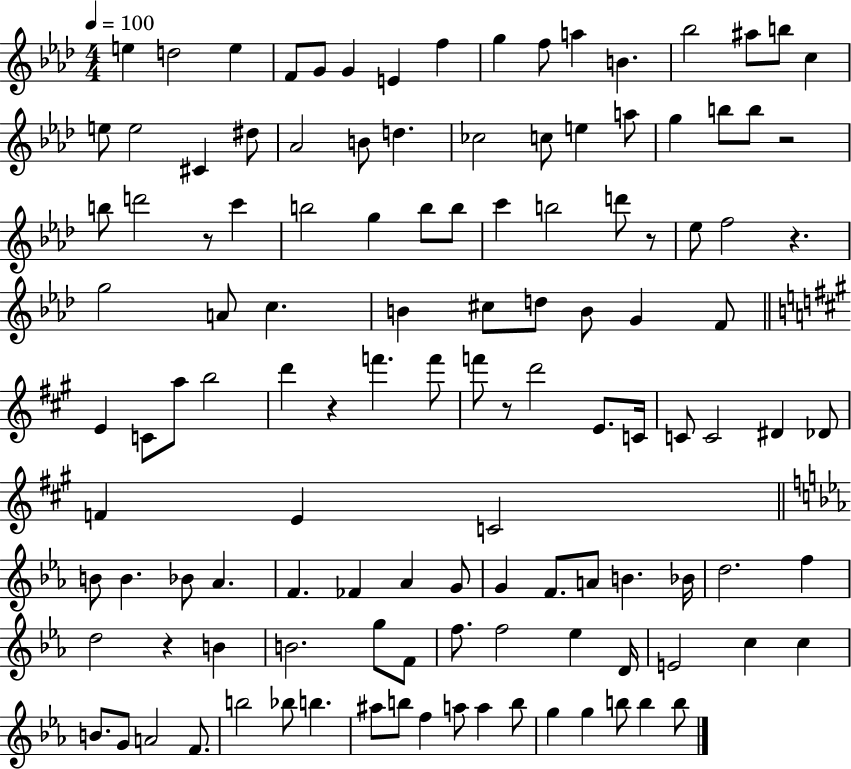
X:1
T:
M:4/4
L:1/8
Q:1/4=100
K:Ab
=e2 =d4 =e2 | F G G2 =E2 f2 | g2 f =a2 =B3 | b4 ^a =b c2 |
=e =e4 ^C2 ^d | A4 =B =d3 | _c4 =c =e2 =a | g2 =b =b z4 |
=b =d'4 z c'2 | =b4 g2 =b =b | c'2 =b4 =d' z | e f4 z3 |
g4 =A c3 | =B2 ^c =d =B G2 F ||
K:A
E2 =C a b4 | d'2 z2 =f'3 =f' | =f' z d'4 E3/2 =C/2 | =C =C4 ^D2 _D |
=F2 E2 =C4 ||
K:Cm
=B =B3 _B A3 | F3 _F2 A2 G | G2 F3/2 =A =B3 _B/2 | d6 f2 |
d4 z2 =B2 | =B6 g F | f3/2 f4 e2 D/2 | =E4 c2 c2 |
=B3/2 G =A4 F3/2 | =b4 _b =b3 | ^a =b f2 =a =a2 =b | g2 g2 =b =b2 =b |]